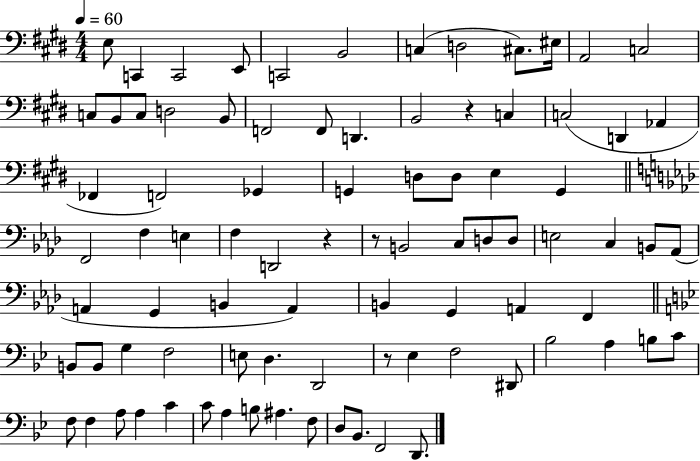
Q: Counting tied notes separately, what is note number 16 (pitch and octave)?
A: D3